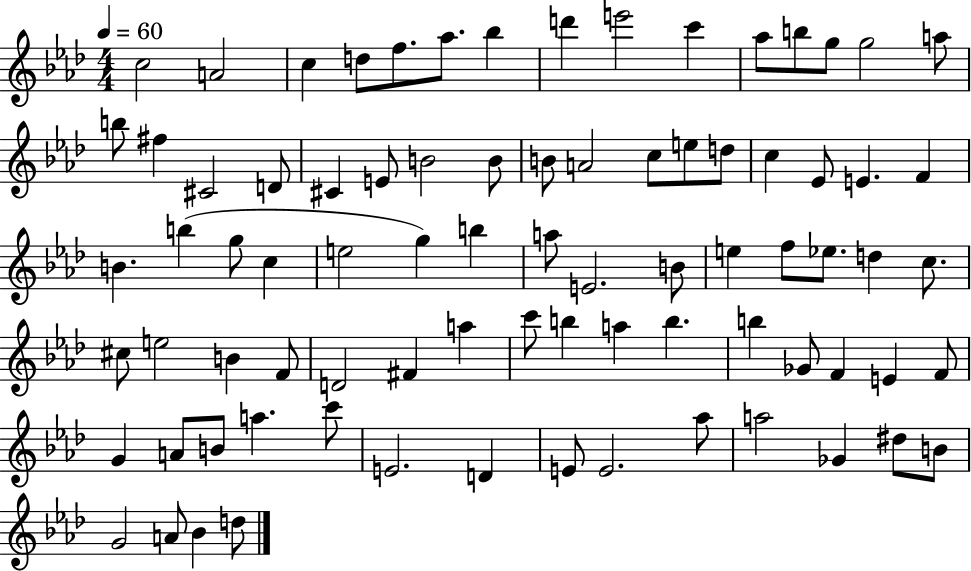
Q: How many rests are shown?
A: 0